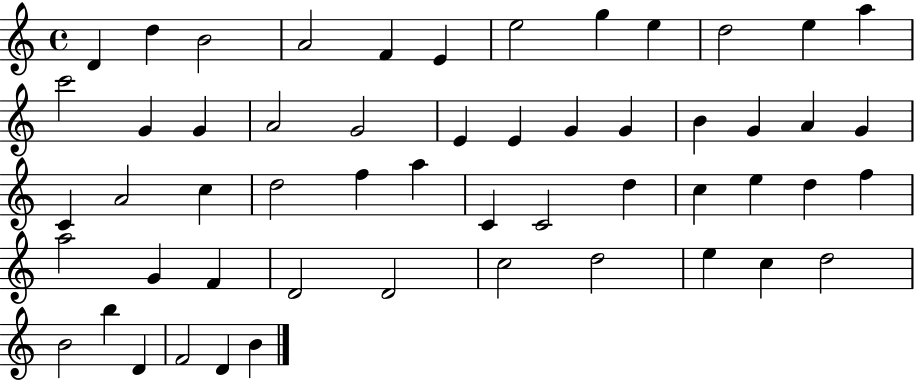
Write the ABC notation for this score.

X:1
T:
M:C
L:1/8
K:C
D2 d2 B4 | A4 F2 E2 | e4 g2 e2 | d4 e2 a2 |
c'4 G2 G2 | A4 G4 | E2 E2 G2 G2 | B2 G2 A2 G2 |
C2 A4 c2 | d4 f2 a2 | C2 C4 d2 | c2 e2 d2 f2 |
a4 G2 F2 | D4 D4 | c4 d4 | e2 c2 d4 |
B4 b2 D2 | F4 D2 B2 |]